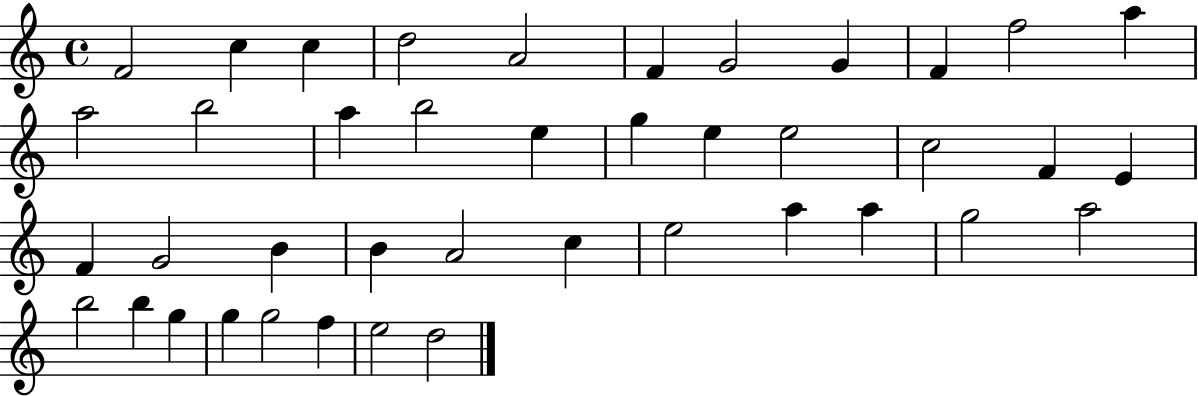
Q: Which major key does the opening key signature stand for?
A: C major